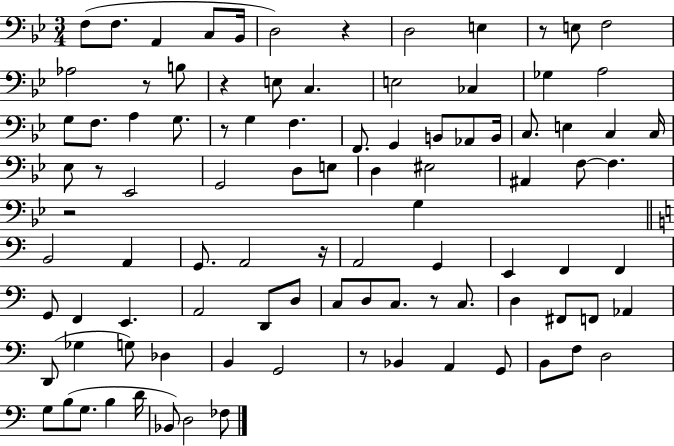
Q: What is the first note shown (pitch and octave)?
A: F3